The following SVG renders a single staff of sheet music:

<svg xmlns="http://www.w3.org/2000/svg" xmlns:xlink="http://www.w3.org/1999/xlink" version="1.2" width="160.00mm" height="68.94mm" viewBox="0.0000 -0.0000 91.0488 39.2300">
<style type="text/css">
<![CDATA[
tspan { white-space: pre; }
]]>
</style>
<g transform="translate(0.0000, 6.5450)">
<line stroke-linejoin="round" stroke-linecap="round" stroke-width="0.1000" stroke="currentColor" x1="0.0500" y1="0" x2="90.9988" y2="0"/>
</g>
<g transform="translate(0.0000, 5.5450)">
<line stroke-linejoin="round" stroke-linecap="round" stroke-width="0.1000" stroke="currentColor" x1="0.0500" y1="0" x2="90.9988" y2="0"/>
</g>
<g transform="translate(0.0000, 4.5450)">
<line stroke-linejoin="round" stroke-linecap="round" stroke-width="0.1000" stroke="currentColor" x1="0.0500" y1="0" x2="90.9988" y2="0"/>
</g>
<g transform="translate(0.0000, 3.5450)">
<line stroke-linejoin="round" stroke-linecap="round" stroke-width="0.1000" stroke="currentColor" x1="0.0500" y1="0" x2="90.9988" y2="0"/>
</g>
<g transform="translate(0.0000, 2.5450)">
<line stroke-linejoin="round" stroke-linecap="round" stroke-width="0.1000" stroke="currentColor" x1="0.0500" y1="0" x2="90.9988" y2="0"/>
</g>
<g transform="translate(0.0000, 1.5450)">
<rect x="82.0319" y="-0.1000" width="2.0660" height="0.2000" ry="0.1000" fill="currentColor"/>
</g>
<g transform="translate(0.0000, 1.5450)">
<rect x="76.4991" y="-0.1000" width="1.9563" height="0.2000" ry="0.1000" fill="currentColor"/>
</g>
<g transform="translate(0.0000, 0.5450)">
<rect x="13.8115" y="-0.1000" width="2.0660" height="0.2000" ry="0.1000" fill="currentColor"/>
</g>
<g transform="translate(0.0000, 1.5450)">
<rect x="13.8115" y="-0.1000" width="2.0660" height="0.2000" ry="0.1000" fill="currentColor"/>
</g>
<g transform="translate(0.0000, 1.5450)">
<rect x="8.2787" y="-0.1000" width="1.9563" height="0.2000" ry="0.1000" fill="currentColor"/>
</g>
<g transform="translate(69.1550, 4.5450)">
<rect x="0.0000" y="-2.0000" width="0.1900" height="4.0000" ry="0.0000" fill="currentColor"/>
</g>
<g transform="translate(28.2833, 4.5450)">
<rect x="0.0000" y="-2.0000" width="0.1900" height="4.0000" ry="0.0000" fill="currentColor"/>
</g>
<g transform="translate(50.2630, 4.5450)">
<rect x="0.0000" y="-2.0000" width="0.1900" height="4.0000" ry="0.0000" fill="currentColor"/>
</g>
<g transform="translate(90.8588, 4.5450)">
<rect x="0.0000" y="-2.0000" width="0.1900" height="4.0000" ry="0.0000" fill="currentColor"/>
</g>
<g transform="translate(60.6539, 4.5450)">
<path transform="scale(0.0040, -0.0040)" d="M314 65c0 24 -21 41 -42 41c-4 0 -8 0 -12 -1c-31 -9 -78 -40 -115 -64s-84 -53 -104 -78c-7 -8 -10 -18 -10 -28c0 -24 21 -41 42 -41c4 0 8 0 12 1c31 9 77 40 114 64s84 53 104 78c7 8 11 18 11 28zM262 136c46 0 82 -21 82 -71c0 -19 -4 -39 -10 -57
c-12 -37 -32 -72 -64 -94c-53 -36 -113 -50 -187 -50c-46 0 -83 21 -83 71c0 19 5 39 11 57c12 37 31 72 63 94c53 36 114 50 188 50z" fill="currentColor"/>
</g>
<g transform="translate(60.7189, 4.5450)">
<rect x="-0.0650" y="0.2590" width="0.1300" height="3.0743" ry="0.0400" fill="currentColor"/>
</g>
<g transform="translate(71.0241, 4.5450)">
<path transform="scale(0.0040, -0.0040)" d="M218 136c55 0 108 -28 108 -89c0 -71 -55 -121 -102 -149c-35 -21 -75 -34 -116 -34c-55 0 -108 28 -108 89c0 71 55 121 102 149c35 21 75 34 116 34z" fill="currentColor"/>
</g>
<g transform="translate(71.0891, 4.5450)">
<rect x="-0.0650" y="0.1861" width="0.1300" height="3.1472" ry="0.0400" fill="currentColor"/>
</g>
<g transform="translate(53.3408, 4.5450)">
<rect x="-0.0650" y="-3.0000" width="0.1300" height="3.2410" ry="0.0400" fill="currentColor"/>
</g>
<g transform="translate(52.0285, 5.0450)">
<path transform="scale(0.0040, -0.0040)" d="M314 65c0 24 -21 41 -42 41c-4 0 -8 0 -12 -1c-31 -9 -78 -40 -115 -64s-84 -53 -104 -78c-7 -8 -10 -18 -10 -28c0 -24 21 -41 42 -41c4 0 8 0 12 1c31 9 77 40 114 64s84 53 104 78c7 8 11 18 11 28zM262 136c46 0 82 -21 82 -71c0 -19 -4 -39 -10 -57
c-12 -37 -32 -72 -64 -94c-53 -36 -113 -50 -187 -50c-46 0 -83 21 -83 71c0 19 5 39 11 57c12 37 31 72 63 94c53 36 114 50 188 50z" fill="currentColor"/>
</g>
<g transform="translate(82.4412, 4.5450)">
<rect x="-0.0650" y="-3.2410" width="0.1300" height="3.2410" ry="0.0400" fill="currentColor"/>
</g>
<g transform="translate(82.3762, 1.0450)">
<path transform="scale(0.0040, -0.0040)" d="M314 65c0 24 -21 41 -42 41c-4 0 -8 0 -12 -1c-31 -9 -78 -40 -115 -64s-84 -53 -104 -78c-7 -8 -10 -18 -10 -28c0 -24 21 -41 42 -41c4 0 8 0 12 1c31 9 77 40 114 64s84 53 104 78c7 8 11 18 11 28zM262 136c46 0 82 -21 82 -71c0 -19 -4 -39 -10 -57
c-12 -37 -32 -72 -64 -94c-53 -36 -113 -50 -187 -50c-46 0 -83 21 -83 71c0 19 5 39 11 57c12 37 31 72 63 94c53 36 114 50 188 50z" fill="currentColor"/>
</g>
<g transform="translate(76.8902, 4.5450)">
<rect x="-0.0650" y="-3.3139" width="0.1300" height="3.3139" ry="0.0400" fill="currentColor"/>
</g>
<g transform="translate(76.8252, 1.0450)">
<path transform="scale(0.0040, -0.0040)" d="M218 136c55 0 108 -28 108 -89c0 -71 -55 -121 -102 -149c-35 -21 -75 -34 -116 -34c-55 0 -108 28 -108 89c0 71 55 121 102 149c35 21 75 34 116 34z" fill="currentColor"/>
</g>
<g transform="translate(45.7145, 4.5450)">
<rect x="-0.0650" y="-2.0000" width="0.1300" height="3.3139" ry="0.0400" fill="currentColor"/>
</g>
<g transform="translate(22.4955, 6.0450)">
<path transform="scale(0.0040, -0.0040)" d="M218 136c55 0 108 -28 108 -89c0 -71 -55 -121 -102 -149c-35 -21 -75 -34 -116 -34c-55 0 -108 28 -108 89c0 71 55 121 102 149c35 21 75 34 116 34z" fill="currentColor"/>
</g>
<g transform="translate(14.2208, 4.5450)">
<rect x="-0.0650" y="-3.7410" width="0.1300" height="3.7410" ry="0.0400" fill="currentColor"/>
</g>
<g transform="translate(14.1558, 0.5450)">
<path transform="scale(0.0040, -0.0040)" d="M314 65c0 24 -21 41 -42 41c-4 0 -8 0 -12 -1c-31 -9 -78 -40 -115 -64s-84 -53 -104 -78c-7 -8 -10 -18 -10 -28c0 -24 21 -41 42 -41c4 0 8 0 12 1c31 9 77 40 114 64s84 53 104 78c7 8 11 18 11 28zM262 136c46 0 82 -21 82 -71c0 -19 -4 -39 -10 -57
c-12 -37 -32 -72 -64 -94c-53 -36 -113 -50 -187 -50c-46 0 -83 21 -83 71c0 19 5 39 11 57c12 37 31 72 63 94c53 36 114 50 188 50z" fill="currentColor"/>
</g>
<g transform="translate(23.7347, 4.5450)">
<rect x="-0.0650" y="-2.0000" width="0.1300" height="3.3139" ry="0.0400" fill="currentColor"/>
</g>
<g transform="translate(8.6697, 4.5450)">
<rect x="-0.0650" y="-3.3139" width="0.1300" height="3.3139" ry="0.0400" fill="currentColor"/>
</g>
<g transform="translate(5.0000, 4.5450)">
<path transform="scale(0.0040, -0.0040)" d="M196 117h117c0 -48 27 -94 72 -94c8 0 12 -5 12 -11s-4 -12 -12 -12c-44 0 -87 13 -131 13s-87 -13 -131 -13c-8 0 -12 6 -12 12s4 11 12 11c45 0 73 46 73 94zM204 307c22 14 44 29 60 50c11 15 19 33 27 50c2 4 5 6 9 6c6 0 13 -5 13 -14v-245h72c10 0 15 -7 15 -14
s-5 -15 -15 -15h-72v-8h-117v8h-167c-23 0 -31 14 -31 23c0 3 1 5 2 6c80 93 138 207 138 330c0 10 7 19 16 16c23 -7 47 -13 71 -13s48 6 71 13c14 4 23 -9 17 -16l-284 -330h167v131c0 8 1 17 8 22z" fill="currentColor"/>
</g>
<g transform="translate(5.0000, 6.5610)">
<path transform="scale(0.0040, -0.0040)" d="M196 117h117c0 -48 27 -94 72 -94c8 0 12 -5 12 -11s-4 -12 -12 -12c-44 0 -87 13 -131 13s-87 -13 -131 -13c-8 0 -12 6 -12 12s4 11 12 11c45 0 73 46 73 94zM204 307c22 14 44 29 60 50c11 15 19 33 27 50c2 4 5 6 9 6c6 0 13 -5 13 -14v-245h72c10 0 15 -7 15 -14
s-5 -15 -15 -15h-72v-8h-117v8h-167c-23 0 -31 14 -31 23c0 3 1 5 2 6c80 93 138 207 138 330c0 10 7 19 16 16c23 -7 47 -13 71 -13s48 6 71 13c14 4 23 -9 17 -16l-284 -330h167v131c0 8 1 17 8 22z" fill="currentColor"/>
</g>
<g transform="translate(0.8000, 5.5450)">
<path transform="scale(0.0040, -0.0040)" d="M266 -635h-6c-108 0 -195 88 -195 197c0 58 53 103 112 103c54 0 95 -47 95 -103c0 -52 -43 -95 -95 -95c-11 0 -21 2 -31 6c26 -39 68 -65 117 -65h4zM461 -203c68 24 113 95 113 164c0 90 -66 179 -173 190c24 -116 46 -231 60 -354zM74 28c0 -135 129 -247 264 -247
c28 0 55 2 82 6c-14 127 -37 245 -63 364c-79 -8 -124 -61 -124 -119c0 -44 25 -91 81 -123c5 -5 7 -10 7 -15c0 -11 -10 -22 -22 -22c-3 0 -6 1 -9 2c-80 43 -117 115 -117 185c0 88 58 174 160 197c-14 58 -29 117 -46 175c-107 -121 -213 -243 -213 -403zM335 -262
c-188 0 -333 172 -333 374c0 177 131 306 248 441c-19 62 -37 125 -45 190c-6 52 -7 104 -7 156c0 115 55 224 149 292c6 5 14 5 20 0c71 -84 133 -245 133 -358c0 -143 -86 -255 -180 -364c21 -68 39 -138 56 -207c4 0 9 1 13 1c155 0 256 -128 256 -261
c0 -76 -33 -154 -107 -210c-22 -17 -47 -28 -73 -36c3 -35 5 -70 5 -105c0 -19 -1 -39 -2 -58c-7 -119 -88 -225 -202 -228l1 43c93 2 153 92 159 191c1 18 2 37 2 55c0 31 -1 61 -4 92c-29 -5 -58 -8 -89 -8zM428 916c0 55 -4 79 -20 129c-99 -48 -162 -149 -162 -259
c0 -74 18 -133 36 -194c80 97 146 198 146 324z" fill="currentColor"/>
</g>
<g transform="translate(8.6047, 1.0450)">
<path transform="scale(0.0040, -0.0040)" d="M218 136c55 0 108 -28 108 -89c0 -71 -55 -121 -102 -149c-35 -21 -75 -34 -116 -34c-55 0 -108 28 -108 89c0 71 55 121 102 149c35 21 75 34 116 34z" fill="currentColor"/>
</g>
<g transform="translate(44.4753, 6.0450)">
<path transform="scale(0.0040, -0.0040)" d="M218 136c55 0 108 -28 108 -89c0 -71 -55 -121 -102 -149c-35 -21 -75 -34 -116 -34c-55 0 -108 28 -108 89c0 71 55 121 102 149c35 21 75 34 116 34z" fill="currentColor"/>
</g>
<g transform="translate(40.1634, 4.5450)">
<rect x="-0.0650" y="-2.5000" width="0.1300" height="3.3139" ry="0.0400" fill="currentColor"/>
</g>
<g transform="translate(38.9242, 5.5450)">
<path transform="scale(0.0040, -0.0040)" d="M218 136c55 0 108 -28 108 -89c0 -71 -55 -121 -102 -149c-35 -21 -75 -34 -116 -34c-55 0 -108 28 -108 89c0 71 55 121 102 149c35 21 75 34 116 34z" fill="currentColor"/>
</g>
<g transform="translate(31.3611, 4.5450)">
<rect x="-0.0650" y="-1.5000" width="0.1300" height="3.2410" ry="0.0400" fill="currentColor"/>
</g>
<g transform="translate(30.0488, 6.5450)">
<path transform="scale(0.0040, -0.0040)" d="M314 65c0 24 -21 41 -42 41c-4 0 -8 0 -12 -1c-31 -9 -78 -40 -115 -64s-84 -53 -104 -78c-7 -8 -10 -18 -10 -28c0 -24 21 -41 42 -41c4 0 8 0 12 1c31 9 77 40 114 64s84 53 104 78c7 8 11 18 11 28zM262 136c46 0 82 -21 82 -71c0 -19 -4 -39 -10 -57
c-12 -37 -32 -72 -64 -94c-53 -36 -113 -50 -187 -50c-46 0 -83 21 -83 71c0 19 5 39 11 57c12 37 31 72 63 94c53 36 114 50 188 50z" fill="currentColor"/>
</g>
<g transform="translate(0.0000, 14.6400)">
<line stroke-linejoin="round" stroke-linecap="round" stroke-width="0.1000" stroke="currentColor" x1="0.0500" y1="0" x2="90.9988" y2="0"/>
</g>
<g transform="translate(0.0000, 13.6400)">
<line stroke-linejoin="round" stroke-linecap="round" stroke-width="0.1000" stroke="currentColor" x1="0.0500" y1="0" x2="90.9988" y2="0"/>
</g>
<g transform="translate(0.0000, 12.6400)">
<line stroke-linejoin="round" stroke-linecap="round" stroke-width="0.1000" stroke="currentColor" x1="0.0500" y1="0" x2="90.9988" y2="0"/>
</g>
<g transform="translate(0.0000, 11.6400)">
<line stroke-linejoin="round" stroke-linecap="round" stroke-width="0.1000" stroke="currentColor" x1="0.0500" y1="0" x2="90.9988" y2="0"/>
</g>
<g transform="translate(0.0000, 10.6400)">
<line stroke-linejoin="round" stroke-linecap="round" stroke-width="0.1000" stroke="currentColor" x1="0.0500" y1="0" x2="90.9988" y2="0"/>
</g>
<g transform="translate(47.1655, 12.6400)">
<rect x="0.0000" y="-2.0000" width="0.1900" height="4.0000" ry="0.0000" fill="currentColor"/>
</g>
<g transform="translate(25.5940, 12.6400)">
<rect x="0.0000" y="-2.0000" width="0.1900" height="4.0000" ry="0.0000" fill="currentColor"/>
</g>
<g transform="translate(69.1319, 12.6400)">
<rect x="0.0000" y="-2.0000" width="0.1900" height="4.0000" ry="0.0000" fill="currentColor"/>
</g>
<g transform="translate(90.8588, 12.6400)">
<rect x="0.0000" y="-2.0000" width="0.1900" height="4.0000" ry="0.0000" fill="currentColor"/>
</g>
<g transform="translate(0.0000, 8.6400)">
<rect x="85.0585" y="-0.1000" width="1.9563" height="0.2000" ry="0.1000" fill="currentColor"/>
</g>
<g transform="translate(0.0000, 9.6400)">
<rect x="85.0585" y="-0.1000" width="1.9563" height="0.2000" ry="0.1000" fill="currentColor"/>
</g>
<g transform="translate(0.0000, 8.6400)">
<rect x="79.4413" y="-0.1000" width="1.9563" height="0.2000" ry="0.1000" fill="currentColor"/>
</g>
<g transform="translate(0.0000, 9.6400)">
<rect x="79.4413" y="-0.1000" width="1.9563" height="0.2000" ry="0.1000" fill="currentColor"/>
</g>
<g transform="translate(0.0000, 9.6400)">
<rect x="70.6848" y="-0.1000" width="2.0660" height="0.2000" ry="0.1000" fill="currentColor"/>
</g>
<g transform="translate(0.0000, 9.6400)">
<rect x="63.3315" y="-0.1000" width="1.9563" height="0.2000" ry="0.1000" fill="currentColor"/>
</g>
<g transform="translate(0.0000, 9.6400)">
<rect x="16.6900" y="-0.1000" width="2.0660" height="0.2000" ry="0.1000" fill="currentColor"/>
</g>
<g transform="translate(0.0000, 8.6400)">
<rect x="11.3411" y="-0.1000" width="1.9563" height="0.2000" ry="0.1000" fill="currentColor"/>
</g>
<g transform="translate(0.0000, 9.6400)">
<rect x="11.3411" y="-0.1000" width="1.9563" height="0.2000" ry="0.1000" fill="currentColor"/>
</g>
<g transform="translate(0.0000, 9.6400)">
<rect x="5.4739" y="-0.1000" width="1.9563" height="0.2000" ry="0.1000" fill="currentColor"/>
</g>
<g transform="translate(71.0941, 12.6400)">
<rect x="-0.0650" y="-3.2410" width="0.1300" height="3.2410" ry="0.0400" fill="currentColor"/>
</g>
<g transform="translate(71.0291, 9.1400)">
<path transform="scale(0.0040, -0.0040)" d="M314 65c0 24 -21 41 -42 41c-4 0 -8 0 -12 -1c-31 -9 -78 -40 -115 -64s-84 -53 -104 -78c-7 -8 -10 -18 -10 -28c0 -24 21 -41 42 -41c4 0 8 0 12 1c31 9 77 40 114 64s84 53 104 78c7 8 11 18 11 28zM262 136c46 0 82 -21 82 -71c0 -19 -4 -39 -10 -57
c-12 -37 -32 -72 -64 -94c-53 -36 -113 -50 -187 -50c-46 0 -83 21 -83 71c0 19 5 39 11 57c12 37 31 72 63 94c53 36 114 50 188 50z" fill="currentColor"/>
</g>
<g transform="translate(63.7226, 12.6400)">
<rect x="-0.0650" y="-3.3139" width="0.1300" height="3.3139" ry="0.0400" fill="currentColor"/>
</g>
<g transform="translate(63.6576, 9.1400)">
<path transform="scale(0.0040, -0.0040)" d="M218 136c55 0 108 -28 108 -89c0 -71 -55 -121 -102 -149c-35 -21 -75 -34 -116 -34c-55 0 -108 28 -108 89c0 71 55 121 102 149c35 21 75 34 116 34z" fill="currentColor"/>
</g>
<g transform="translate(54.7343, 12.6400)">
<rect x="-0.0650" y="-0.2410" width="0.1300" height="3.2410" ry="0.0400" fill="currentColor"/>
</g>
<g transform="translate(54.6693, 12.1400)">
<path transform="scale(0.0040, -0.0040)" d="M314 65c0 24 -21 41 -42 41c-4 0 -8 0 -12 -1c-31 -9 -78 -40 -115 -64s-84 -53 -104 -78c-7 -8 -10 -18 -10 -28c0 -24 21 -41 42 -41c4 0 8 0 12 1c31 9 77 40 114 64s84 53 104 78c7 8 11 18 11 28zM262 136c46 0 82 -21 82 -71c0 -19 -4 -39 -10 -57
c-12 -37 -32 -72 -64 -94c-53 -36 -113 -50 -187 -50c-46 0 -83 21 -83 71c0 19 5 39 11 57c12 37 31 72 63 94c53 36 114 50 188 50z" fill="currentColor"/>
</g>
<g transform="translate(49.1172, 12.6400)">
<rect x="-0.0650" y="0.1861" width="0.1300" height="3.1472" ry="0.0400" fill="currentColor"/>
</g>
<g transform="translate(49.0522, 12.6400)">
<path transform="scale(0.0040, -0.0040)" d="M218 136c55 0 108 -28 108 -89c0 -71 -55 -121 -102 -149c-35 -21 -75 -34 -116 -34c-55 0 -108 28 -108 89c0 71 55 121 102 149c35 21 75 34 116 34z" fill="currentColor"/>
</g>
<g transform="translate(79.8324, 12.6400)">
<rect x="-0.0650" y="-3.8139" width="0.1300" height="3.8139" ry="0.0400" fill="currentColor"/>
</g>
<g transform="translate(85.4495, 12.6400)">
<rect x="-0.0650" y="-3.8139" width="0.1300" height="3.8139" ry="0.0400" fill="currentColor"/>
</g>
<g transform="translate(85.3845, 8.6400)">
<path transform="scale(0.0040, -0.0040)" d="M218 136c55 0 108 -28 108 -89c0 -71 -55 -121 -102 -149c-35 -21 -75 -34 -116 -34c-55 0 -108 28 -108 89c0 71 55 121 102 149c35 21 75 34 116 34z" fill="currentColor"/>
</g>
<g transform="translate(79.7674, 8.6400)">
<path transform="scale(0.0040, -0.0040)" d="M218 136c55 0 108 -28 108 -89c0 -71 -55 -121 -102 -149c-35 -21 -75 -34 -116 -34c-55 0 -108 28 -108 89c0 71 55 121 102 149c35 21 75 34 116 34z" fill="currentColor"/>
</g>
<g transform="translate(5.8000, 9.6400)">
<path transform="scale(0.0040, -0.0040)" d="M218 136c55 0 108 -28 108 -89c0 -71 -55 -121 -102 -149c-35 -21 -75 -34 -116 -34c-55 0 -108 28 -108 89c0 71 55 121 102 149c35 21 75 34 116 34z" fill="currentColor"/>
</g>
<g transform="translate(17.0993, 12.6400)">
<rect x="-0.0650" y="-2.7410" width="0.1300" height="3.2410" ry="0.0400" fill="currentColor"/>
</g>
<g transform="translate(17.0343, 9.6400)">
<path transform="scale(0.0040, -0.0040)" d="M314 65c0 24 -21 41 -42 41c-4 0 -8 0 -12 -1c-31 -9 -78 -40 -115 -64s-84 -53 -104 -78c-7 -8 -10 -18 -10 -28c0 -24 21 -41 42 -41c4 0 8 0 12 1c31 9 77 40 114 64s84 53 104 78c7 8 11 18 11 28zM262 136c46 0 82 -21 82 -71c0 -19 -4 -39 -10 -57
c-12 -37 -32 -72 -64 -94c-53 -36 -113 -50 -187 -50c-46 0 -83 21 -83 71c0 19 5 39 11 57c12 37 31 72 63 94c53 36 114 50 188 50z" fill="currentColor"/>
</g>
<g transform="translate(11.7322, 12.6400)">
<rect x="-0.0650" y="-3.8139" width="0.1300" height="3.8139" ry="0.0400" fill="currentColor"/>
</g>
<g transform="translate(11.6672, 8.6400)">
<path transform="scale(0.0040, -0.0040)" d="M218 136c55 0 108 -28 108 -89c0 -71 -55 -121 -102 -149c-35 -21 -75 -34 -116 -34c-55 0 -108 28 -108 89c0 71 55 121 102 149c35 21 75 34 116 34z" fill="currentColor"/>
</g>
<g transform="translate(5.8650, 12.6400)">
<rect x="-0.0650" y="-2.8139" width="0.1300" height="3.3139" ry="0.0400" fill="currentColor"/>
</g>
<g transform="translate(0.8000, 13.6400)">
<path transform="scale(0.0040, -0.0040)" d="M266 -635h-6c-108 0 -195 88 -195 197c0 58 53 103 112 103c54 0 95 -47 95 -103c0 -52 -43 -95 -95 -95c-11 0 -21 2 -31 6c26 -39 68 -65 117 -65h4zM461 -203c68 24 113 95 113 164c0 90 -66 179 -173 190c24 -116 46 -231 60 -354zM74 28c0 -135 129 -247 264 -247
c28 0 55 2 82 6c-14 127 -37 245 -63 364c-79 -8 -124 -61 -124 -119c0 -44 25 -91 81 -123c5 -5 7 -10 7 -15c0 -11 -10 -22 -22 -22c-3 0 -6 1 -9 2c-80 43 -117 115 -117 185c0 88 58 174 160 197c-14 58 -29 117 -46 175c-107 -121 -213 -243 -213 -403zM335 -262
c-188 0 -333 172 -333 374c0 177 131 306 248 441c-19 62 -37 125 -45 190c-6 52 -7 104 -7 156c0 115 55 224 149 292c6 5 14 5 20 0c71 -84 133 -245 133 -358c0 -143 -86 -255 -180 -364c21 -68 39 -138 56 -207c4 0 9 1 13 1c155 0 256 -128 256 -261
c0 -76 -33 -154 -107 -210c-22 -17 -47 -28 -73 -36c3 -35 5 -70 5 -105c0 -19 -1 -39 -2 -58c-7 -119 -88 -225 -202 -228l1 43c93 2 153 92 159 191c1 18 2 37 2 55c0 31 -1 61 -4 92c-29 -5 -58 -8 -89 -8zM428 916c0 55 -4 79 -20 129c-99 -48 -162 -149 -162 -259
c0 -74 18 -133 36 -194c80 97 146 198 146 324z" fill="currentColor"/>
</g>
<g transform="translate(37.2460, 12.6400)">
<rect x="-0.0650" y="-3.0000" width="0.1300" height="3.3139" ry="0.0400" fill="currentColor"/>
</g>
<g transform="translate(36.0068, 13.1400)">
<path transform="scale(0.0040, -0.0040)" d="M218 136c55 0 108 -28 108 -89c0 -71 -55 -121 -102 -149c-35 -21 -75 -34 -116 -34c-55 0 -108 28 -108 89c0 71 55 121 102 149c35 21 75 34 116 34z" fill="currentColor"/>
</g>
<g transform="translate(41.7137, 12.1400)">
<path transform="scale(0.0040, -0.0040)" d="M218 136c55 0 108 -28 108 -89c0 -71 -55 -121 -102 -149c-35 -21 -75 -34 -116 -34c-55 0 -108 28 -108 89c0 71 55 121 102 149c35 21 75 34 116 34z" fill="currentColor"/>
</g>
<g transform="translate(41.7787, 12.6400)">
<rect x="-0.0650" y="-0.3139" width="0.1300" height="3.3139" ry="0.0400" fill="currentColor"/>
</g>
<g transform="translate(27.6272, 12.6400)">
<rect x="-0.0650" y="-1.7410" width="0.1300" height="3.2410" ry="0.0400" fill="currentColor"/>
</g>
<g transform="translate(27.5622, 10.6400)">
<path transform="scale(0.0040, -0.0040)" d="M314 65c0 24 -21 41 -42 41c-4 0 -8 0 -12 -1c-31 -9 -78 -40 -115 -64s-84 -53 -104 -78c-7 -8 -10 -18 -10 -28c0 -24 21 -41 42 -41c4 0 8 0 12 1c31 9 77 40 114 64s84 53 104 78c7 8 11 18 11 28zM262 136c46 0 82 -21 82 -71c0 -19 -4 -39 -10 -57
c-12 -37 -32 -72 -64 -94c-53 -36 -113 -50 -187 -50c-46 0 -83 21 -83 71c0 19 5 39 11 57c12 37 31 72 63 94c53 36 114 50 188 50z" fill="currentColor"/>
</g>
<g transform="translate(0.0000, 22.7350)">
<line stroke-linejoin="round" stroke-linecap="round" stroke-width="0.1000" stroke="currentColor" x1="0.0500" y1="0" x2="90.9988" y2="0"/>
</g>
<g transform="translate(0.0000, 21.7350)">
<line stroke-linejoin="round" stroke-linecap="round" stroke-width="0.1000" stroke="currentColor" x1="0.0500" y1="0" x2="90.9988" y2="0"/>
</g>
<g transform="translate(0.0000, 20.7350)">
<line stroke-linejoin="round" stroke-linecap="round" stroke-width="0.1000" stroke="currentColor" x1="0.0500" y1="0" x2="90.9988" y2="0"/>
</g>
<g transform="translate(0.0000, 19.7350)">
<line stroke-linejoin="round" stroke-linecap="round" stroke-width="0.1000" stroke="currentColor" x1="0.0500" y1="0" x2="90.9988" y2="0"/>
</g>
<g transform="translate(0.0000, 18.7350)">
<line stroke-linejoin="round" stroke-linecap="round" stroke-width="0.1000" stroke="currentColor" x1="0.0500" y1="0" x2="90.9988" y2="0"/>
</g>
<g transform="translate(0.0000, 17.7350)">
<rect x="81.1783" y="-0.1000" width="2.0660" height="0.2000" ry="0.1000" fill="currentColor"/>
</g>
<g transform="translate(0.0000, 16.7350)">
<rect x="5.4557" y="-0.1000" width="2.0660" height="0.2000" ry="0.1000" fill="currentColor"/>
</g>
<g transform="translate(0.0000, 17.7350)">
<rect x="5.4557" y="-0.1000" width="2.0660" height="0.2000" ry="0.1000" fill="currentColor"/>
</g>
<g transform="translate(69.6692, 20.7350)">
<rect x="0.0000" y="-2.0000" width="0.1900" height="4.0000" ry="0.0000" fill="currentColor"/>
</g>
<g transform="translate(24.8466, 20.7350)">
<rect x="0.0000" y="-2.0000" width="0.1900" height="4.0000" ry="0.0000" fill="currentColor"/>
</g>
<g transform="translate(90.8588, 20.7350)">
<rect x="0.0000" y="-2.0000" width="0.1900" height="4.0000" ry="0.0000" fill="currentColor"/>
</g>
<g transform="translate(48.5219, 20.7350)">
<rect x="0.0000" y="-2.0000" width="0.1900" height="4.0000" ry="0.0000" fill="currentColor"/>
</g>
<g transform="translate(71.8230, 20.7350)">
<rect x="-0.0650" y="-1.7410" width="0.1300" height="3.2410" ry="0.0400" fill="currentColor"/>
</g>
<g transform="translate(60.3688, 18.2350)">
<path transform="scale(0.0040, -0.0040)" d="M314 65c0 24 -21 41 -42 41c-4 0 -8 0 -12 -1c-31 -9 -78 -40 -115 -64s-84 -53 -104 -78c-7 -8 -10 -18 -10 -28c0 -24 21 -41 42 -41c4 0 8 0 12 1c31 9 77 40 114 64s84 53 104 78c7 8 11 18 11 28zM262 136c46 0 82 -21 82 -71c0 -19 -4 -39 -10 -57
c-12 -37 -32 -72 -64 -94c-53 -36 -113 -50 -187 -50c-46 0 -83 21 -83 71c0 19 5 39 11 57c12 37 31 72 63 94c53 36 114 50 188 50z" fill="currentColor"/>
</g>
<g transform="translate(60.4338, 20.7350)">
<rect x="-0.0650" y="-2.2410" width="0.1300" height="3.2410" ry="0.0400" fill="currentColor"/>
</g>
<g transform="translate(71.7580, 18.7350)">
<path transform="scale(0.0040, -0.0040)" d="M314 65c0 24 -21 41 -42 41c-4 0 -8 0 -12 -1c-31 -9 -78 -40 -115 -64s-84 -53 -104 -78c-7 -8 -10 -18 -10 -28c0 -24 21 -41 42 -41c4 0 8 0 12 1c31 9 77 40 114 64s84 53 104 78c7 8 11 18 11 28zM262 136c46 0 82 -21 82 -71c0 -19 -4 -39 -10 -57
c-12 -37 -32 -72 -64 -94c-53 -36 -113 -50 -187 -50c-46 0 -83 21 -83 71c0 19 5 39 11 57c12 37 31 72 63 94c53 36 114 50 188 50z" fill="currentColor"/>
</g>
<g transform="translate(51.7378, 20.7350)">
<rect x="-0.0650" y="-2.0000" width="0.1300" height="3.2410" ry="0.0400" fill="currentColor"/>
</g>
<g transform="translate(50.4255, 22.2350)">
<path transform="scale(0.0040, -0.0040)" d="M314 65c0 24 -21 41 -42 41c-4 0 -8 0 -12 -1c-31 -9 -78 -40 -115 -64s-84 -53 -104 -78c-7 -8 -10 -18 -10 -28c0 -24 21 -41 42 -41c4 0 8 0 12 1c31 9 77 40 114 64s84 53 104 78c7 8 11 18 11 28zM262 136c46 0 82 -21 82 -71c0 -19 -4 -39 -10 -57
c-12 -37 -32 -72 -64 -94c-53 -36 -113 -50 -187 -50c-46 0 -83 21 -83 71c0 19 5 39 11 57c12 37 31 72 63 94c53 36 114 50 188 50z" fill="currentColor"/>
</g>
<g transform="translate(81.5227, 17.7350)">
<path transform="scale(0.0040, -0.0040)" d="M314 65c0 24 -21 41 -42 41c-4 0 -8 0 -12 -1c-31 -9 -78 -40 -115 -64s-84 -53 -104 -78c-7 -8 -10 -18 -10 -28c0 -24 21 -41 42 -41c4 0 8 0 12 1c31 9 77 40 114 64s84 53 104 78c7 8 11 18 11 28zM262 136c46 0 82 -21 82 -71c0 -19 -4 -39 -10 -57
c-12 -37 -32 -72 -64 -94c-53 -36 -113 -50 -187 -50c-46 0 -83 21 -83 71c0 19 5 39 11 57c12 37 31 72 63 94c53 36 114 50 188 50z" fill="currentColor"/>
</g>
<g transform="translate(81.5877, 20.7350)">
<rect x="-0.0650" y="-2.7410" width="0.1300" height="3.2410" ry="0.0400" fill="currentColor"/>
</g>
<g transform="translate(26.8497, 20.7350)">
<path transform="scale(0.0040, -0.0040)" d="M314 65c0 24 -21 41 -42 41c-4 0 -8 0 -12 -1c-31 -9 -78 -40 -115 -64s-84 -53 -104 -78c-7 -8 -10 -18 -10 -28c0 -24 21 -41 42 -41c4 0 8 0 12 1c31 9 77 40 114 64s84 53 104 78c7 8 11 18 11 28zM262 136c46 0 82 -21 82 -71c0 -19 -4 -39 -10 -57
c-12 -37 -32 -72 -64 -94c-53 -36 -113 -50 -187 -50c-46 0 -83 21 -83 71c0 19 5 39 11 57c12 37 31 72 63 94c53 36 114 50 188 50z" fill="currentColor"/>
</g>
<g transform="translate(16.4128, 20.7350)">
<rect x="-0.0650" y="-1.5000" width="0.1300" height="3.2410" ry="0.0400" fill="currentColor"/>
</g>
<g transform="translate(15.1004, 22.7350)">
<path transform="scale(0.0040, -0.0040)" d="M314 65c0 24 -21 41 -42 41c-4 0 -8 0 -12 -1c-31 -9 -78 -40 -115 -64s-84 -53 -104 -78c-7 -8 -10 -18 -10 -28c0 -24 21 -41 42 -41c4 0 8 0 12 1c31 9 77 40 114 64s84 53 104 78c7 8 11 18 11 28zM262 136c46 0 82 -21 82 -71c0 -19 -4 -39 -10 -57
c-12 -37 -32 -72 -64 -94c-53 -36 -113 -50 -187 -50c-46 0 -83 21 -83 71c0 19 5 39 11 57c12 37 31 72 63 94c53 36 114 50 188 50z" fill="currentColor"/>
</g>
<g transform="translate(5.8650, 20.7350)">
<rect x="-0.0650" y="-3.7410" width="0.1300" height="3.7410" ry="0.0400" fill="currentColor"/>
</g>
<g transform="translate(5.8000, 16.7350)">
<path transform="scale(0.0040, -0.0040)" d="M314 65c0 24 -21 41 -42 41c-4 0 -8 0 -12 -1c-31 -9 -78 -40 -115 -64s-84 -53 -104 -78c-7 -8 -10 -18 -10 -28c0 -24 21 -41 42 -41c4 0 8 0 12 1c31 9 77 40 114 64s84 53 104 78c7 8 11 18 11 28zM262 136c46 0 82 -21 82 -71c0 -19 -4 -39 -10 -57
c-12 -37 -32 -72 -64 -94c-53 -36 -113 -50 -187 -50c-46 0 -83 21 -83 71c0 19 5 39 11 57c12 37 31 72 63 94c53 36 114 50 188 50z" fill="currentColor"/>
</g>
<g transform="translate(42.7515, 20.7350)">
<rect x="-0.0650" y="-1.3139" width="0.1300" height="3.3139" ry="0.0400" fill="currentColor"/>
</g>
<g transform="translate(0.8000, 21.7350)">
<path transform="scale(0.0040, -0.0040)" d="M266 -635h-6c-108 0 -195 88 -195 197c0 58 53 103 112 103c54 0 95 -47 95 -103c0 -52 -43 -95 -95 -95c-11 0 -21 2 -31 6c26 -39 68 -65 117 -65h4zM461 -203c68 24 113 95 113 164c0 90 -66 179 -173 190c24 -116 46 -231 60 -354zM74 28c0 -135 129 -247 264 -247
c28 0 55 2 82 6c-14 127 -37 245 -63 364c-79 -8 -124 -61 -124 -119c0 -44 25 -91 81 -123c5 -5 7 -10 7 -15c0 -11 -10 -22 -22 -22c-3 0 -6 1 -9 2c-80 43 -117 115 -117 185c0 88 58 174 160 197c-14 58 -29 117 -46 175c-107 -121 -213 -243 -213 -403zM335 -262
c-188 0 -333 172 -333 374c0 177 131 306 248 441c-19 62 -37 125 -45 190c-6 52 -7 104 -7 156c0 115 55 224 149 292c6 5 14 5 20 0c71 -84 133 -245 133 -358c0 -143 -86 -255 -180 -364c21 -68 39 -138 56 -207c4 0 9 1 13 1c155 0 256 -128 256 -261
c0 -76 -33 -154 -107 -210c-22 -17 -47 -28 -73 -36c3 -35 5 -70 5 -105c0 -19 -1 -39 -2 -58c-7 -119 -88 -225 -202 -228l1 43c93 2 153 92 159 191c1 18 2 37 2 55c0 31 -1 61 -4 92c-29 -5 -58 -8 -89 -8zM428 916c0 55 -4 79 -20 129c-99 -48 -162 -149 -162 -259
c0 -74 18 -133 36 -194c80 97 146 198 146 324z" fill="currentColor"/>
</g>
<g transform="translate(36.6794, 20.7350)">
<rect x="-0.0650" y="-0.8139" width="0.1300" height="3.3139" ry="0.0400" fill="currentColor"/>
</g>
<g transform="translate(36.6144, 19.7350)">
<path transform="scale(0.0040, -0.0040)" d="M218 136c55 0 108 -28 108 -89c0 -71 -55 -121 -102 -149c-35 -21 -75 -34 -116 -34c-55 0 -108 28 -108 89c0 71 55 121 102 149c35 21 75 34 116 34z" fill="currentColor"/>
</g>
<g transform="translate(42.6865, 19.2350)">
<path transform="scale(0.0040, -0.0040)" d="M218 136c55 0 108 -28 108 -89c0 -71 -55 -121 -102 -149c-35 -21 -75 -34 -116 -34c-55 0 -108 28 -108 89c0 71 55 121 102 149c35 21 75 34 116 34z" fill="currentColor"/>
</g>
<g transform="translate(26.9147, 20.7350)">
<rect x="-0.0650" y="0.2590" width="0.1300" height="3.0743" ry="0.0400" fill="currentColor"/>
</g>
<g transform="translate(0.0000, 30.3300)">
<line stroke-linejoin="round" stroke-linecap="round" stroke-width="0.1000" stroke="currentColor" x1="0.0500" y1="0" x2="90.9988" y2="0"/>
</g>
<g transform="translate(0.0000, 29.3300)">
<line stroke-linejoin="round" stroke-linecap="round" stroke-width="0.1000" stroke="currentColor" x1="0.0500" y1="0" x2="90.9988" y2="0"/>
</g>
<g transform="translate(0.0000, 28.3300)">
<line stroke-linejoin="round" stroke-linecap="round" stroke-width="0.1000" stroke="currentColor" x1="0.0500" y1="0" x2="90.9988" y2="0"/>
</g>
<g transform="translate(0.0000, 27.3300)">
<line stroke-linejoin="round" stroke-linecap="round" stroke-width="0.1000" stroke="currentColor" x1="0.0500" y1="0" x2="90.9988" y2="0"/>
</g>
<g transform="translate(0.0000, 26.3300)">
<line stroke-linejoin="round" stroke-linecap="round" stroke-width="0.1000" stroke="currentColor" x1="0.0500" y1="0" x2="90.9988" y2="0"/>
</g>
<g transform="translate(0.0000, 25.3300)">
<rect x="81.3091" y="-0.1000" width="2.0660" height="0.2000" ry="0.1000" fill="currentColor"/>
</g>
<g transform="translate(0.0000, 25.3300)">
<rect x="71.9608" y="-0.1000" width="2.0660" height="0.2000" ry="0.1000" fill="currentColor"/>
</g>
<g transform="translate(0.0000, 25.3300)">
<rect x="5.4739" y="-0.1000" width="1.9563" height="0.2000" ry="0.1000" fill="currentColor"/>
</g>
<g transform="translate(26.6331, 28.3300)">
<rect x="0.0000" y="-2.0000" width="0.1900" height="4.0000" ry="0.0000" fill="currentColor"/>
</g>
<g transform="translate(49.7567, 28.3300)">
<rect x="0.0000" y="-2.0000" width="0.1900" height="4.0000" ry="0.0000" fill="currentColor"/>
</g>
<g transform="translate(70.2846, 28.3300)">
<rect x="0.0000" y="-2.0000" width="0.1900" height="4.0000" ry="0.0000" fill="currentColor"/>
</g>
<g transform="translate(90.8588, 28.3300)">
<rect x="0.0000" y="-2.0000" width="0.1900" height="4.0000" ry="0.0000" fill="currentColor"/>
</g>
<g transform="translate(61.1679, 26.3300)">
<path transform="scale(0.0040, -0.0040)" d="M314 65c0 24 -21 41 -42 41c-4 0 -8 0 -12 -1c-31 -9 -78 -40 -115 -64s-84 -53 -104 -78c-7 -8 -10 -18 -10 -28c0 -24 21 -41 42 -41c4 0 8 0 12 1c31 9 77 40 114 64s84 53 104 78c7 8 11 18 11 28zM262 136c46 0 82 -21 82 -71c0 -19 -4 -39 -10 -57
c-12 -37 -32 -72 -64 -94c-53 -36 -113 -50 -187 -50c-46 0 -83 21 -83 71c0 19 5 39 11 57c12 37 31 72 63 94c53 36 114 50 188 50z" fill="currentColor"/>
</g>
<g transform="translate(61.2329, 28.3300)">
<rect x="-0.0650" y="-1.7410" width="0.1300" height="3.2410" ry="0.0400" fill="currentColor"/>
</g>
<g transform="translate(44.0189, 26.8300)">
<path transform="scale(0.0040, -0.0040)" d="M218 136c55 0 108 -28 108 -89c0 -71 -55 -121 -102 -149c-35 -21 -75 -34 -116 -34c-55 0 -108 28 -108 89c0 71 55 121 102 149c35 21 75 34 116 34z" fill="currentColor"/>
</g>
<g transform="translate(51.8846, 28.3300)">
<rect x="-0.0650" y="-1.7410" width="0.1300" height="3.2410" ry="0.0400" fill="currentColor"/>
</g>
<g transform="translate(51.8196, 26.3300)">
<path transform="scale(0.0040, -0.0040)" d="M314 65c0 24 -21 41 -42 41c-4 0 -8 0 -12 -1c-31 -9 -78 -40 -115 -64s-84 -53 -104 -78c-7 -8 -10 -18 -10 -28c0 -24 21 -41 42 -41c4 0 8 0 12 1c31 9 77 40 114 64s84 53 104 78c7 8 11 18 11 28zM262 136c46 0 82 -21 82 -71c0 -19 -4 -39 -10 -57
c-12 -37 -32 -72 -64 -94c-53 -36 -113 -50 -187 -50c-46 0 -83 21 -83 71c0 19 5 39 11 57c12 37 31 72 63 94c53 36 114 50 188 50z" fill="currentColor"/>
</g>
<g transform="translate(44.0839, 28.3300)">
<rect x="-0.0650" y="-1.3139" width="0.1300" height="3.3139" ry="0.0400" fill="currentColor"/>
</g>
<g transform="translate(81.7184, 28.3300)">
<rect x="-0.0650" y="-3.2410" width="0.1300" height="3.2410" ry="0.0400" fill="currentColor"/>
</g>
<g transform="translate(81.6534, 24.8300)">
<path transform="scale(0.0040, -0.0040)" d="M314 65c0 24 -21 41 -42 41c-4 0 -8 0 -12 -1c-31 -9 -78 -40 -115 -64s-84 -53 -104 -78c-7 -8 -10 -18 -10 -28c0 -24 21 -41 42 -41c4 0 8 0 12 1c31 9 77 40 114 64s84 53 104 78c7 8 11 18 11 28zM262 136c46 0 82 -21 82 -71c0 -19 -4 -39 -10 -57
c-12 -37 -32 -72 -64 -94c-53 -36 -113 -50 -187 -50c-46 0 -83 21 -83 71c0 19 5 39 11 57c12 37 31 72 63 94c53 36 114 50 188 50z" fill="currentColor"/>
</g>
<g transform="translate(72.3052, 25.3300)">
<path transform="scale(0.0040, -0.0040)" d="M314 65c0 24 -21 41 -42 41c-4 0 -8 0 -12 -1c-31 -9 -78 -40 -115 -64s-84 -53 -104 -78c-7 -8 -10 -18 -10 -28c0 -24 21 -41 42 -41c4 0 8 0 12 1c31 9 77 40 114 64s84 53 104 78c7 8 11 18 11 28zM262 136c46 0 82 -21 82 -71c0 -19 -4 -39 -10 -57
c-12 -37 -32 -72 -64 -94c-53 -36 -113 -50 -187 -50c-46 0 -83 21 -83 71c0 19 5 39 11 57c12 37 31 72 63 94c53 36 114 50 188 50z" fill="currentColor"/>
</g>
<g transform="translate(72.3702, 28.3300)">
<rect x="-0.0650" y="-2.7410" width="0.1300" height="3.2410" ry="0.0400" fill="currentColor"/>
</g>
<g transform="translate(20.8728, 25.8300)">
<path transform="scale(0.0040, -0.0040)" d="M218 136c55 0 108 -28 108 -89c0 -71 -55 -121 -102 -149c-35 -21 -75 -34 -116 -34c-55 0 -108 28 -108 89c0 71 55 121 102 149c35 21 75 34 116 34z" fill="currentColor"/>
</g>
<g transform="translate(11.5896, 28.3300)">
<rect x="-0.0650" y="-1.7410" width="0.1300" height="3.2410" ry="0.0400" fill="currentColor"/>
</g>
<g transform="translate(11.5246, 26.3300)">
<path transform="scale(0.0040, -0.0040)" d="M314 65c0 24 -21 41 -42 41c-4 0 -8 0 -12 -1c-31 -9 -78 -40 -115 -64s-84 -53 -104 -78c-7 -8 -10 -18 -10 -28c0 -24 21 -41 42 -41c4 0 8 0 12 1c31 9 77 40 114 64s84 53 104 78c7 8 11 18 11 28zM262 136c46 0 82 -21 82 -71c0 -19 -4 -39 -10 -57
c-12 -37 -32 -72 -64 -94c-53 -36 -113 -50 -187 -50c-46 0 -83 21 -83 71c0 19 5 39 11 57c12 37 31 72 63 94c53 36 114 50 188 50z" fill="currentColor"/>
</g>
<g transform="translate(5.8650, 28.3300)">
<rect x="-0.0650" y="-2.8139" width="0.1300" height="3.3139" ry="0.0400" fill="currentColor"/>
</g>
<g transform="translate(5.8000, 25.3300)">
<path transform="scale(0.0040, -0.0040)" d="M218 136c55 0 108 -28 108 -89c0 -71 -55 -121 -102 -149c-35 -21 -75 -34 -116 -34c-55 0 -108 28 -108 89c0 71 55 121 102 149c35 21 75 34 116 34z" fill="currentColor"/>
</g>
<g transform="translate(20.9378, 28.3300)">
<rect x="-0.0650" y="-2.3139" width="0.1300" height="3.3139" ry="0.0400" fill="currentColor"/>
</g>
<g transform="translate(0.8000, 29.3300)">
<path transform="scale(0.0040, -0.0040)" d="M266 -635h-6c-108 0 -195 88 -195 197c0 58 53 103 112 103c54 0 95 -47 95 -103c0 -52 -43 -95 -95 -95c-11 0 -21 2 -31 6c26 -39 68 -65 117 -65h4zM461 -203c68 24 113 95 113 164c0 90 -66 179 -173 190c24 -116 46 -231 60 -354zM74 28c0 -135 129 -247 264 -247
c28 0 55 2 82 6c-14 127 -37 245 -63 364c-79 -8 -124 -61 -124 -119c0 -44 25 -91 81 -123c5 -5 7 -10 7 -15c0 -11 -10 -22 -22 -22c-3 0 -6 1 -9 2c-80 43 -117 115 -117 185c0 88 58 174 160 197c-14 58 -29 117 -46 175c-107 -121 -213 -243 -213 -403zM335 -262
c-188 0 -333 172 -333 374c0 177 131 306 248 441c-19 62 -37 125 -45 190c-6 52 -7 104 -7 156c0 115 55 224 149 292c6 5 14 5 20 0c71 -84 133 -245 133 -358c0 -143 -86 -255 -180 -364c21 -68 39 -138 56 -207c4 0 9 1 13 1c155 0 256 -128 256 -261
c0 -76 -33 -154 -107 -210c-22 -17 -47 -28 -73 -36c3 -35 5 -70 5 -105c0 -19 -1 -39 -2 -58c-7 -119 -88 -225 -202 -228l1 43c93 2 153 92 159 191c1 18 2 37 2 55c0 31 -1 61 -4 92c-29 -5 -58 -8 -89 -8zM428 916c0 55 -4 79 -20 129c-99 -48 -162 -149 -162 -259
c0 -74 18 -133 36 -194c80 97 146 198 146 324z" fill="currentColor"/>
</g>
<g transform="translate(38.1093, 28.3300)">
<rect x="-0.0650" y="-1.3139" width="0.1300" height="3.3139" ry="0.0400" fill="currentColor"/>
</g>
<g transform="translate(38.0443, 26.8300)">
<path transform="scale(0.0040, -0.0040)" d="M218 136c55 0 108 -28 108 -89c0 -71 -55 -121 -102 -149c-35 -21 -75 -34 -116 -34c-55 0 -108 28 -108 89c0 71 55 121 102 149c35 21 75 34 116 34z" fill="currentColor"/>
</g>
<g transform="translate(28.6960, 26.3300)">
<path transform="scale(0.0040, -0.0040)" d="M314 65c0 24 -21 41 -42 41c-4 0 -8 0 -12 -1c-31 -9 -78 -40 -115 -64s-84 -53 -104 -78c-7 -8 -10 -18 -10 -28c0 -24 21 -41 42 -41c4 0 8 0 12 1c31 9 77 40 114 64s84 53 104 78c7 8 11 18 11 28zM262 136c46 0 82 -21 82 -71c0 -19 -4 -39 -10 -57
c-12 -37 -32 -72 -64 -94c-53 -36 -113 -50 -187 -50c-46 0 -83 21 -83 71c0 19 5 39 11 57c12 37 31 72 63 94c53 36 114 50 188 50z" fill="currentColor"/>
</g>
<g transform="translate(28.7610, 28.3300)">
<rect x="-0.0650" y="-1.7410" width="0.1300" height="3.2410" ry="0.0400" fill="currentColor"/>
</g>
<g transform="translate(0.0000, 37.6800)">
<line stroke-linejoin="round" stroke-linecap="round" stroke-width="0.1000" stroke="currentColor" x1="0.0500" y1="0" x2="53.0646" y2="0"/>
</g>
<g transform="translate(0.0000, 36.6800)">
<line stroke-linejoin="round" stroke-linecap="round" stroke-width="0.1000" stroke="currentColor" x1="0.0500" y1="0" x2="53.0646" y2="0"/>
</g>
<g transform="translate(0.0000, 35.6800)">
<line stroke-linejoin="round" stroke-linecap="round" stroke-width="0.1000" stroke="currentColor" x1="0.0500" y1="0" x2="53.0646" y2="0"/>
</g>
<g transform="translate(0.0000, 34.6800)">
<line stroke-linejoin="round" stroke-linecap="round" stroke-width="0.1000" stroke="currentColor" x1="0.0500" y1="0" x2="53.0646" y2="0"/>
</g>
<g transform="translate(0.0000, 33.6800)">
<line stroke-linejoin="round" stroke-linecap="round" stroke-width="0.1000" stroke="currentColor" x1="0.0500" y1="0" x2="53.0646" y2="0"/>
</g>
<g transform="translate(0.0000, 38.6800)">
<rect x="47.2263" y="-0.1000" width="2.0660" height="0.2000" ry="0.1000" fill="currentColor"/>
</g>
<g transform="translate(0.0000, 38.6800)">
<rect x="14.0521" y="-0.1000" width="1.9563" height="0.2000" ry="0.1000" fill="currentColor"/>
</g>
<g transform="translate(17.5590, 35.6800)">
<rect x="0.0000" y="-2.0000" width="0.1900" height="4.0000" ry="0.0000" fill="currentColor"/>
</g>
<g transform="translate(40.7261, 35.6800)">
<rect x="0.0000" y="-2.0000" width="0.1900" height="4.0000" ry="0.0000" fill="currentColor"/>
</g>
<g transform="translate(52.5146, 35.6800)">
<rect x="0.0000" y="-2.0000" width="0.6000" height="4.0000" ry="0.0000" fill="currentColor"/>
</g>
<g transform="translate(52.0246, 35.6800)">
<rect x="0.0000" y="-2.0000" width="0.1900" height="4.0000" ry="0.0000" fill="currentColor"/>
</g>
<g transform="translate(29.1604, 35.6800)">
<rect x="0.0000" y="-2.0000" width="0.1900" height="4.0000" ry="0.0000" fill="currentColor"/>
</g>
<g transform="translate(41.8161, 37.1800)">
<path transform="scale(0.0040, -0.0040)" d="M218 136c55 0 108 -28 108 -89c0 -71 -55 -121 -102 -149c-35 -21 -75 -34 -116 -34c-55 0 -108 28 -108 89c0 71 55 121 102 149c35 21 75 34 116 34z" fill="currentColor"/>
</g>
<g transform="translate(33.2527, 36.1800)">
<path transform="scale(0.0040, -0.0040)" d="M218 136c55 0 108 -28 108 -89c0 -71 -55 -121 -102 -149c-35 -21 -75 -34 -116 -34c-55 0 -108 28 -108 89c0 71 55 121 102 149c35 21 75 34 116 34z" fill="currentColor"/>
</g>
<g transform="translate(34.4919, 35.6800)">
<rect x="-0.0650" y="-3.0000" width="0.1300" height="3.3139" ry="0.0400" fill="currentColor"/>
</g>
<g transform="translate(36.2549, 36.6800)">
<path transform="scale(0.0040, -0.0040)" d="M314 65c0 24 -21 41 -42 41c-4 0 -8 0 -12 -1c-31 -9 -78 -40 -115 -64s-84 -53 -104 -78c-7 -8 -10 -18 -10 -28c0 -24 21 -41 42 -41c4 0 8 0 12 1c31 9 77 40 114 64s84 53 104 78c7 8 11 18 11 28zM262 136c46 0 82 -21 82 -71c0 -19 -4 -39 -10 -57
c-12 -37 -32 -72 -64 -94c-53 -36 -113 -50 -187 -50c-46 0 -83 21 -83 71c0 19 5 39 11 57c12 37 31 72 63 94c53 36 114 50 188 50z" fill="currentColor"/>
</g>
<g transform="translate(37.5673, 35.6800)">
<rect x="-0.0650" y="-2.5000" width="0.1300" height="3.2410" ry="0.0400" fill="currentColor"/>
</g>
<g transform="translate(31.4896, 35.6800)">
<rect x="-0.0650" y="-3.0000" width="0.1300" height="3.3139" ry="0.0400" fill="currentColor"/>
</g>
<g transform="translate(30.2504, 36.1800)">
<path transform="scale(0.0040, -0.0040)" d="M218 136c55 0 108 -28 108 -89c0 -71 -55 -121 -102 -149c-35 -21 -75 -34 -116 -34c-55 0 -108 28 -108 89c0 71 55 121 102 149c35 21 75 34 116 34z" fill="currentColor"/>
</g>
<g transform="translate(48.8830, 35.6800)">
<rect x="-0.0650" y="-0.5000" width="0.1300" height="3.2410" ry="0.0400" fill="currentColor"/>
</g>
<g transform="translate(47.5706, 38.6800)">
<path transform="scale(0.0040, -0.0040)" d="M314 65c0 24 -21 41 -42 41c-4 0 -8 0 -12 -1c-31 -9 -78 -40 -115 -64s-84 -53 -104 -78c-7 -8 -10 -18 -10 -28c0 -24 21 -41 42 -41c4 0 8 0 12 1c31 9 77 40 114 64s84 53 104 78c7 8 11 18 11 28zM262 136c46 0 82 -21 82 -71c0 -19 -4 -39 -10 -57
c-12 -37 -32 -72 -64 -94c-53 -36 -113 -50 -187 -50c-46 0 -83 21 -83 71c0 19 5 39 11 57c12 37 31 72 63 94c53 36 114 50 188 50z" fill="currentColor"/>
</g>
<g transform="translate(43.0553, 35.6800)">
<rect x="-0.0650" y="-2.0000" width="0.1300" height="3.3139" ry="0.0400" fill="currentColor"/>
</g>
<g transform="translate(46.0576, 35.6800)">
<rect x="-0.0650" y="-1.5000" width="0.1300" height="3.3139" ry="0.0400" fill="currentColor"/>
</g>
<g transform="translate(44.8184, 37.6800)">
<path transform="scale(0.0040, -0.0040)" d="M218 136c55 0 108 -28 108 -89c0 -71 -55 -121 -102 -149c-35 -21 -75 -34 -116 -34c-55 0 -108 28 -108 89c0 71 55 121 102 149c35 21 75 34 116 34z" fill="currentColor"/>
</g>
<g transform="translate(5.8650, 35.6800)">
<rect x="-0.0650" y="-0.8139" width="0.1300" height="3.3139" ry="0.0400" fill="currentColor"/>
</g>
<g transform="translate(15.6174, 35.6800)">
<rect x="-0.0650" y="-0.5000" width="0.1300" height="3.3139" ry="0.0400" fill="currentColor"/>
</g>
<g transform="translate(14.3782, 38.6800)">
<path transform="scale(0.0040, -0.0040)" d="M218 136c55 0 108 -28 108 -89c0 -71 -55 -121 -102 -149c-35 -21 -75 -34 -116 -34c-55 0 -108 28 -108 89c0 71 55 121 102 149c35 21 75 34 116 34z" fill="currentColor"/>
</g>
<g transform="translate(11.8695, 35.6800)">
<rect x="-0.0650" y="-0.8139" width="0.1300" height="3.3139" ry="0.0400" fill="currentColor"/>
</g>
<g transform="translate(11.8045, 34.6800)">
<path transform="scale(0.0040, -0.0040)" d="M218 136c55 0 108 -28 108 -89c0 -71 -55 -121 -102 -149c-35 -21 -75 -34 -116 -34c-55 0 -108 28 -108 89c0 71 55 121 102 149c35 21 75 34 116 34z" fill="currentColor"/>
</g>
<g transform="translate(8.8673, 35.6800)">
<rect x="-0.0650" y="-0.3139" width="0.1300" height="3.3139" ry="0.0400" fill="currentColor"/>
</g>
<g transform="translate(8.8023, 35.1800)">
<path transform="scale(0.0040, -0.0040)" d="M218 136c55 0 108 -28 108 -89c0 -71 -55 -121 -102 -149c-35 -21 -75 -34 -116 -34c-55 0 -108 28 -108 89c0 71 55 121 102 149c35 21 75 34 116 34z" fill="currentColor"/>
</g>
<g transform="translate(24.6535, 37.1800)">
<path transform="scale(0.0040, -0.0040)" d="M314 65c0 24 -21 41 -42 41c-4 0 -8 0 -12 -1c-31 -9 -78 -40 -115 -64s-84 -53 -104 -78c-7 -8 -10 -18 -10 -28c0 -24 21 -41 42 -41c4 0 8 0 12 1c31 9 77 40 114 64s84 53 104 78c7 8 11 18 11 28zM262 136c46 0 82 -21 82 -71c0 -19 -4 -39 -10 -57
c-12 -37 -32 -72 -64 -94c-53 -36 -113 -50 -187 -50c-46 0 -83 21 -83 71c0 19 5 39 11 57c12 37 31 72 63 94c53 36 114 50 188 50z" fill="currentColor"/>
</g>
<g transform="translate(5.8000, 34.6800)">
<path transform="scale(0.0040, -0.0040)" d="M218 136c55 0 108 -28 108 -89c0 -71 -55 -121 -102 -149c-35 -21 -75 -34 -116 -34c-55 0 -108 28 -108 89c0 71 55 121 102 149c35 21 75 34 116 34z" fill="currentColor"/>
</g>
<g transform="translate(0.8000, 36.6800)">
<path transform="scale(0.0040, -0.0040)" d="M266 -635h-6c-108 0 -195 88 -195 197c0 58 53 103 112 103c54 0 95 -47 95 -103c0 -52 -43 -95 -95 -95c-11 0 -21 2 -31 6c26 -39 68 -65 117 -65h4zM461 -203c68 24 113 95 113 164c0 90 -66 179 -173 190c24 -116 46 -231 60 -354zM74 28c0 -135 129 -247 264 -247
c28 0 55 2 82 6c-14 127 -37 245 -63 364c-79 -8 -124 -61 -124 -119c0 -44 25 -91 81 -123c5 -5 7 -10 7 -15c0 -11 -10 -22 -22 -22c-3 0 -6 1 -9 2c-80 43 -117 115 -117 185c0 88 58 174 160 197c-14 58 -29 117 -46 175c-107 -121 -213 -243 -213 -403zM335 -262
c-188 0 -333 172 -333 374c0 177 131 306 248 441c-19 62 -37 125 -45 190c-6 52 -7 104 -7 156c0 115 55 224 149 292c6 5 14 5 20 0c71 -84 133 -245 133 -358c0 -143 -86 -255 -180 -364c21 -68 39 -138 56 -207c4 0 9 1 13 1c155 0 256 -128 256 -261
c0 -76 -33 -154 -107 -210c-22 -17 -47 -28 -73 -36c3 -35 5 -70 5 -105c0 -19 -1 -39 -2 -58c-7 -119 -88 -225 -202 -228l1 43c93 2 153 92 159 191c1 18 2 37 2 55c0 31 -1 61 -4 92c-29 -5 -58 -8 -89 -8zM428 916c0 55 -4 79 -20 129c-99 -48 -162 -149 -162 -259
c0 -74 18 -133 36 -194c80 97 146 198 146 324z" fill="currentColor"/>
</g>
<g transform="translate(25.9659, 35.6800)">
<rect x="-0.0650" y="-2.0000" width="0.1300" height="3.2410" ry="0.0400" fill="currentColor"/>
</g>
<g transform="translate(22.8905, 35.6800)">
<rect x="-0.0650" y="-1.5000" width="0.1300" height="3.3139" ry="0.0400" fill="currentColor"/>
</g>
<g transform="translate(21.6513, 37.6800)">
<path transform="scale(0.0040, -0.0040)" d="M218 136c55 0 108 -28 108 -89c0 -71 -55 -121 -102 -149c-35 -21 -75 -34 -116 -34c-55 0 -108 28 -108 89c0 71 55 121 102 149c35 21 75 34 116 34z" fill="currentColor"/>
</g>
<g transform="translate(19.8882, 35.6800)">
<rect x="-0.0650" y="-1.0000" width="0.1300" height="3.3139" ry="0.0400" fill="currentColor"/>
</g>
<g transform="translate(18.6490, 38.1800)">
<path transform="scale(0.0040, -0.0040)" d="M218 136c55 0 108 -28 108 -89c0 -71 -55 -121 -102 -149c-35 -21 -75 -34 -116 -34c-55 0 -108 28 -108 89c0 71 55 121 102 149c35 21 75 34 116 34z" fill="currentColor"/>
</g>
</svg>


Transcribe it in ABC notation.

X:1
T:
M:4/4
L:1/8
K:C
b2 c'4 F2 | E4 G2 F2 | A4 B4 | B2 b2 b4 |
a2 c'2 a4 | f4 A2 c2 | B2 c4 b2 | b4 c'2 c'2 |
c'4 E4 | B4 d2 e2 | F4 g4 | f4 a4 |
a2 f4 g2 | f4 e2 e2 | f4 f4 | a4 b4 |
d2 c2 d2 C2 | D2 E2 F4 | A2 A2 G4 | F2 E2 C4 |]